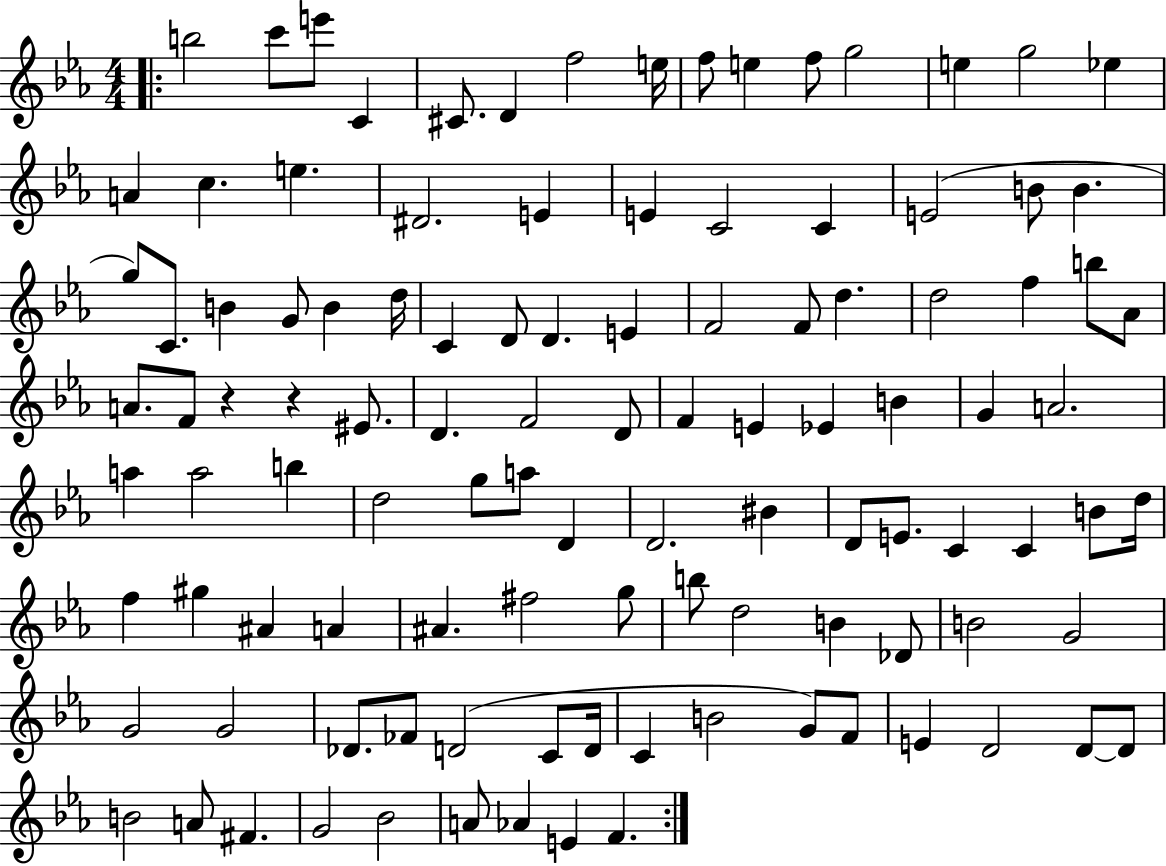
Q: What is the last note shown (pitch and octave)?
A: F4